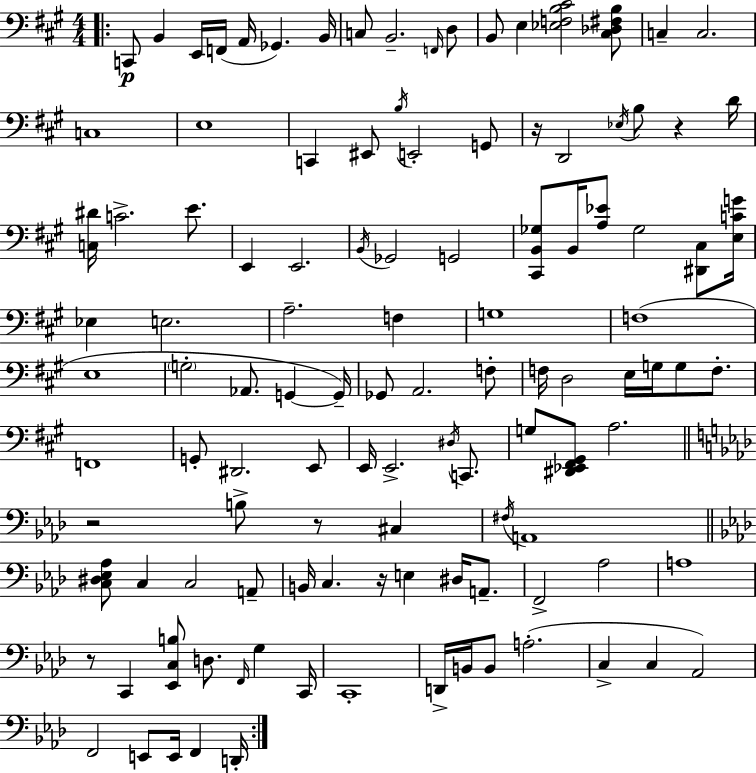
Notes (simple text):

C2/e B2/q E2/s F2/s A2/s Gb2/q. B2/s C3/e B2/h. {F2/s} D3/e B2/e E3/q [Eb3,F3,B3,C#4]/h [C#3,Db3,F#3,B3]/e C3/q C3/h. C3/w E3/w C2/q E#2/e {B3/s} E2/h G2/e R/s D2/h {Eb3/s} B3/e R/q D4/s [C3,D#4]/s C4/h. E4/e. E2/q E2/h. {B2/s} Gb2/h G2/h [C#2,B2,Gb3]/e B2/s [A3,Eb4]/e Gb3/h [D#2,C#3]/e [E3,C4,G4]/s Eb3/q E3/h. A3/h. F3/q G3/w F3/w E3/w G3/h Ab2/e. G2/q G2/s Gb2/e A2/h. F3/e F3/s D3/h E3/s G3/s G3/e F3/e. F2/w G2/e D#2/h. E2/e E2/s E2/h. {D#3/s} C2/e. G3/e [D#2,Eb2,F#2,G#2]/e A3/h. R/h B3/e R/e C#3/q {F#3/s} A2/w [C3,D#3,Eb3,Ab3]/e C3/q C3/h A2/e B2/s C3/q. R/s E3/q D#3/s A2/e. F2/h Ab3/h A3/w R/e C2/q [Eb2,C3,B3]/e D3/e. {F2/s} G3/q C2/s C2/w D2/s B2/s B2/e A3/h. C3/q C3/q Ab2/h F2/h E2/e E2/s F2/q D2/s